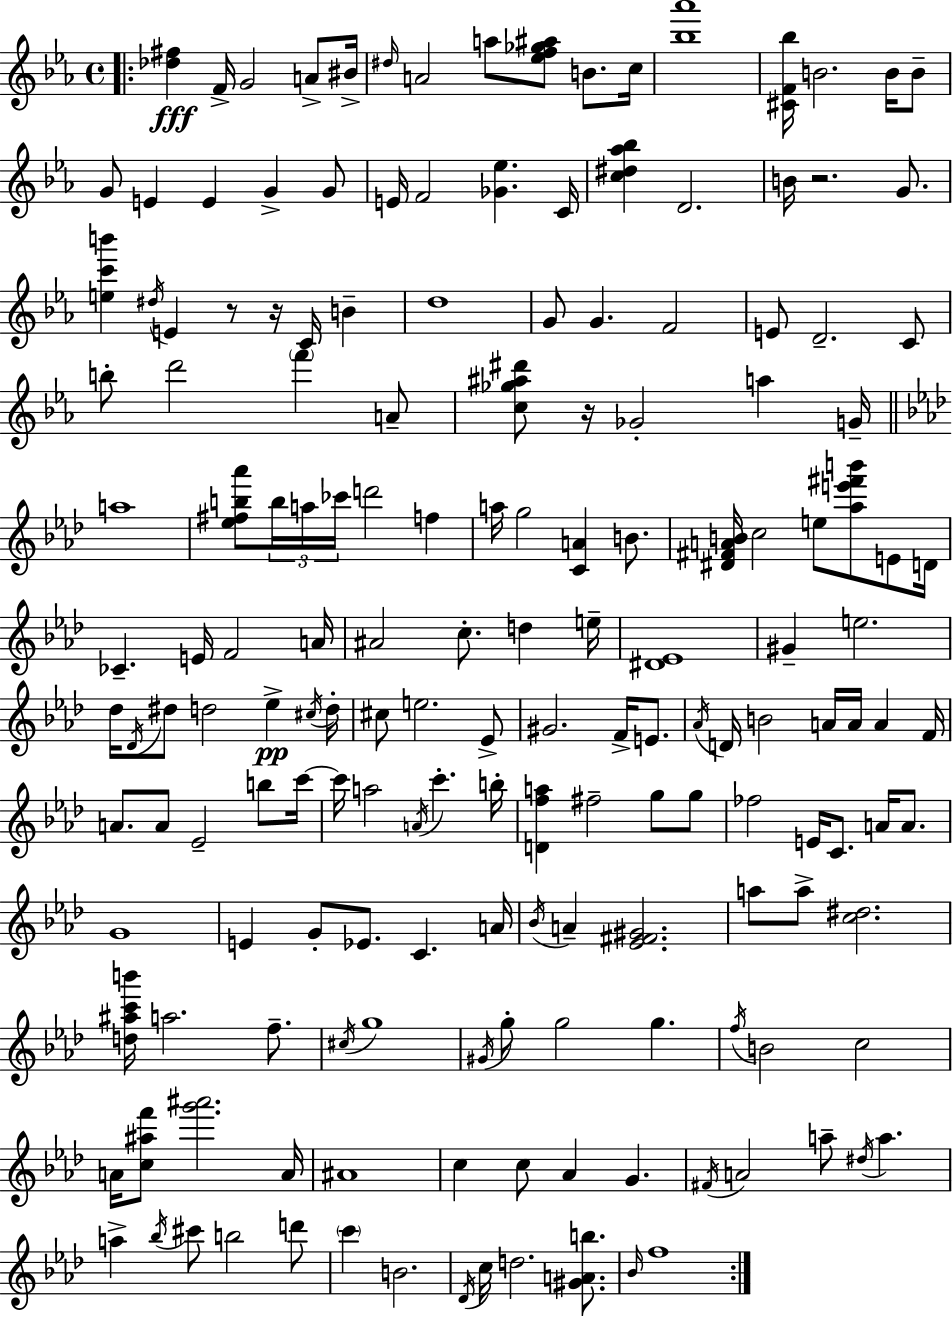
X:1
T:
M:C
L:1/8
K:Cm
|: !fff![_d^f]2 !accent!=F/2 G4 !accent!=A !accent!^B/2 | {^d/2} =A4 =a [ef_g^a] =B3/2 c/2 | [ba']8 | [^CFb]/2 =B6 =B/2 !tenuto!=B |
G =E2 =E2 !accent!G2 G | =E/2 F4 [_G_e]3 C/2 | [c^dab]2 =D6 | =B/2 z6 G3/2 |
[=ec'=b']2 {/^d/2} =E2 z z/2 C/2 !tenuto!=B2 | d8 | G G3 F4 | =E !tenuto!D6 C |
.=b d'4 f'2 !tenuto!=A | [c_g^a^d'] z/2 ._G4 =a2 !tenuto!=G/2 ||
K:Fm
=a8 | [e^f=ba'] (3=b/2 =a/2 _c'/2 =d'4 =f2 | =a/2 g4 [C=A]2 =B3/2 | [^D^F=A=B]/2 c4 =e [_a=e'^f'=b'] =E =D/2 |
!tenuto!_C3 =E/2 F4 =A/2 | ^A4 .c3/2 =d2 !tenuto!=e/2 | [^DE]8 | !tenuto!^G2 =e6 |
d/2 {/D/2} ^d =d4 !pp!!accent!e2 {/^c/2} .=d/2 | ^c =e6 !accent!_E | ^G6 !accent!F/2 =E3/2 | {/A/2} =D/2 =B4 =A/2 =A/2 =A2 F/2 |
=A3/2 =A !tenuto!E4 =b c'/2- | c'/2 =a4 {/=A/2} .c'3 .=b/2 | [=Df=a]2 !tenuto!^f4 g g | _f4 =E/2 C3/2 =A/2 =A3/2 |
G8 | =E2 .G _E3/2 C3 =A/2 | {/B/2} !tenuto!=A2 [E^F^G]6 | =a !accent!=a [c^d]6 |
[=d^ac'=b']/2 =a6 !tenuto!f3/2 | {/^c/2} g8 | {/^G/2} .=g =g4 =g3 | {/f/2} =B4 c4 |
=A/2 [c^af'] [g'^a']6 =A/2 | ^A8 | c2 c A2 G3 | {/^F/2} =A4 !tenuto!=a {/^d/2} =a3 |
!accent!=a2 {/b/2} ^c' =b4 =d' | c'2 =B6 | {/D/2} c/2 =d6 [^G=A=b]3/2 | {B/2} f8 :|